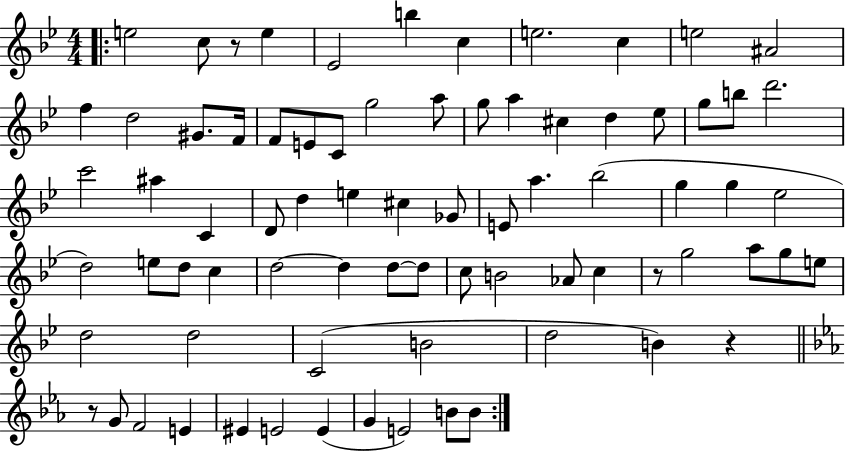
{
  \clef treble
  \numericTimeSignature
  \time 4/4
  \key bes \major
  \repeat volta 2 { \bar ".|:" e''2 c''8 r8 e''4 | ees'2 b''4 c''4 | e''2. c''4 | e''2 ais'2 | \break f''4 d''2 gis'8. f'16 | f'8 e'8 c'8 g''2 a''8 | g''8 a''4 cis''4 d''4 ees''8 | g''8 b''8 d'''2. | \break c'''2 ais''4 c'4 | d'8 d''4 e''4 cis''4 ges'8 | e'8 a''4. bes''2( | g''4 g''4 ees''2 | \break d''2) e''8 d''8 c''4 | d''2~ d''4 d''8~ d''8 | c''8 b'2 aes'8 c''4 | r8 g''2 a''8 g''8 e''8 | \break d''2 d''2 | c'2( b'2 | d''2 b'4) r4 | \bar "||" \break \key ees \major r8 g'8 f'2 e'4 | eis'4 e'2 e'4( | g'4 e'2) b'8 b'8 | }
}